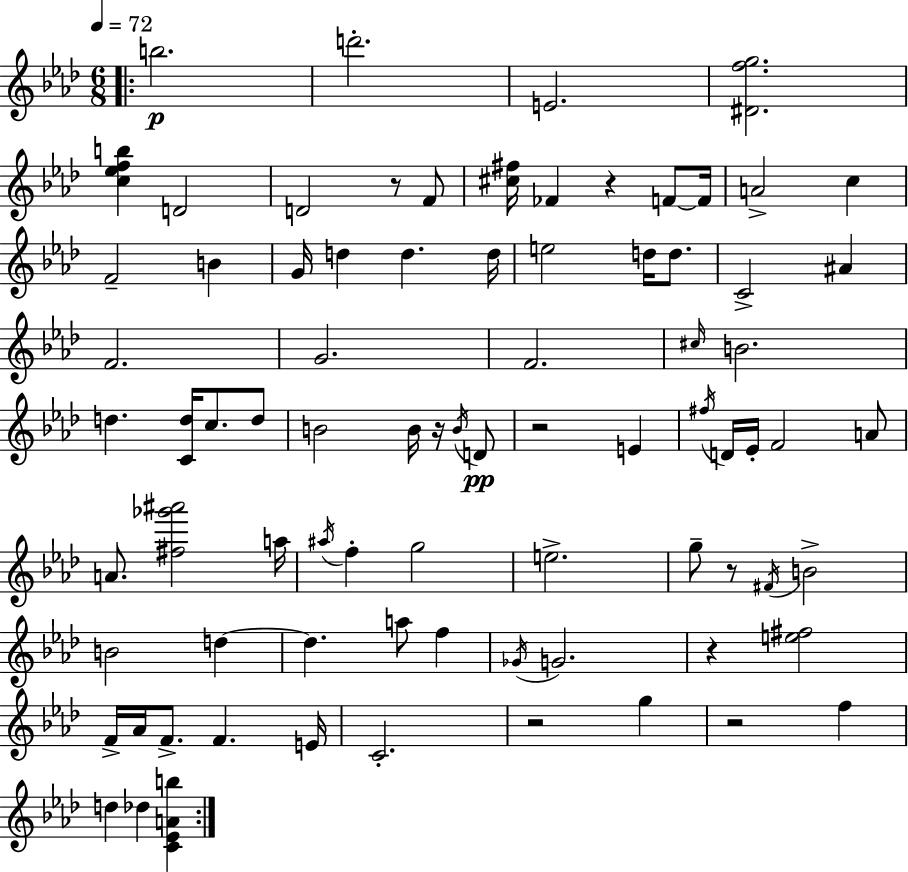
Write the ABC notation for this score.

X:1
T:
M:6/8
L:1/8
Q:1/4=72
K:Ab
|: !p!=b6 | .=d'6 | =E6 | [^Dfg]6 |
[cef=b]2 =D4 | =D4 z F | [^c^f]/2 _F2 z2 =F- =F/2 | !accent!=A4 c2 |
!tenuto!F4 =B2 | G/2 =d2 =d3 =d/2 | =e4 =d/2 =d3/2 | !accent!C4 ^A2 |
F6 | G6 | F6 | {^c/2} =B6 |
=d3 [C=d]/2 c3/2 =d | =B4 =B/2 z/2 {/=B/2} !pp!=D | z4 =E2 | {/^f/2} =D/2 .E/2 =F4 =A |
=A3/2 [^f_g'^a']4 =a/2 | {/^a/2} .f2 g4 | !accent!=e6 | !tenuto!g z {/^F/2} !accent!=B4 |
=B4 =d2- | =d3 =a f2 | {/_G/2} =G6 | z2 [=e^f]4 |
!accent!F/2 A/2 !accent!F3/2 F3 =E/2 | .C6 | z4 g2 | z4 f2 |
=d2 _d2 [CE=A=b]2 :|